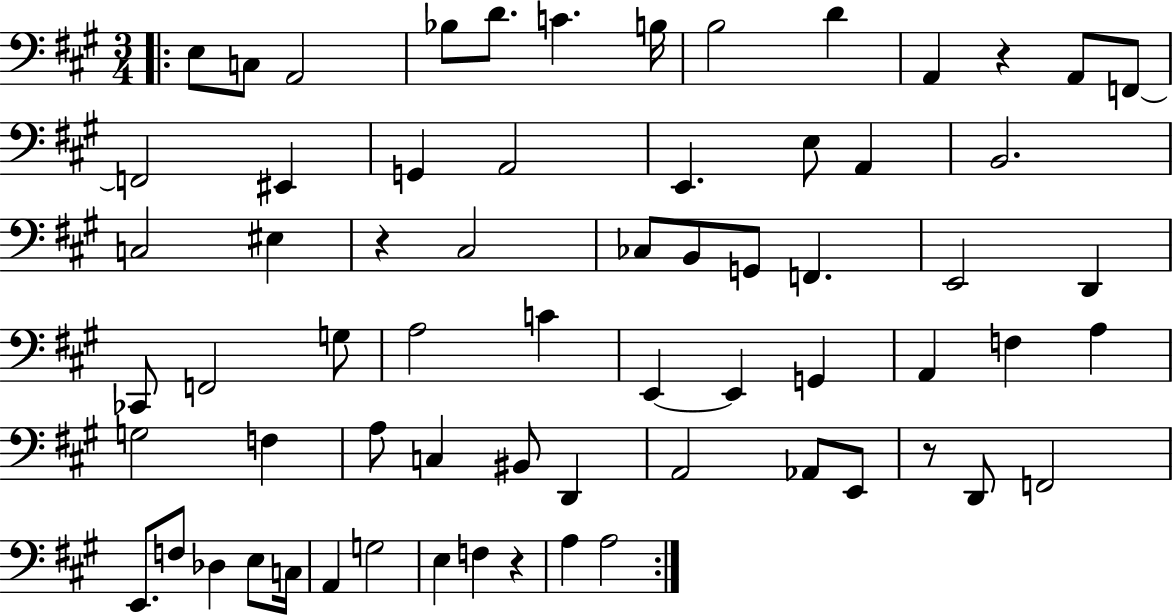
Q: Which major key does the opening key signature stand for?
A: A major